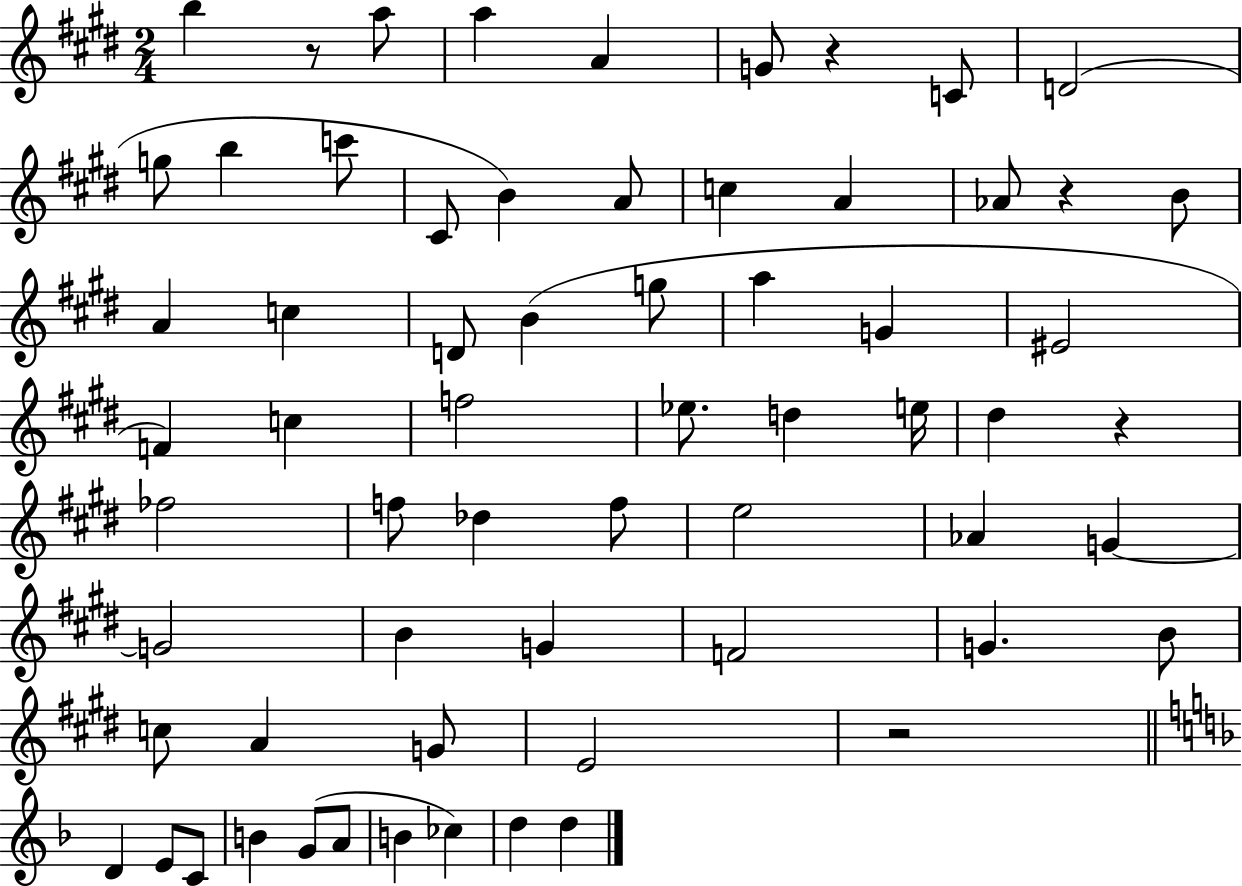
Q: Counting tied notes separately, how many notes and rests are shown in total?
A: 64